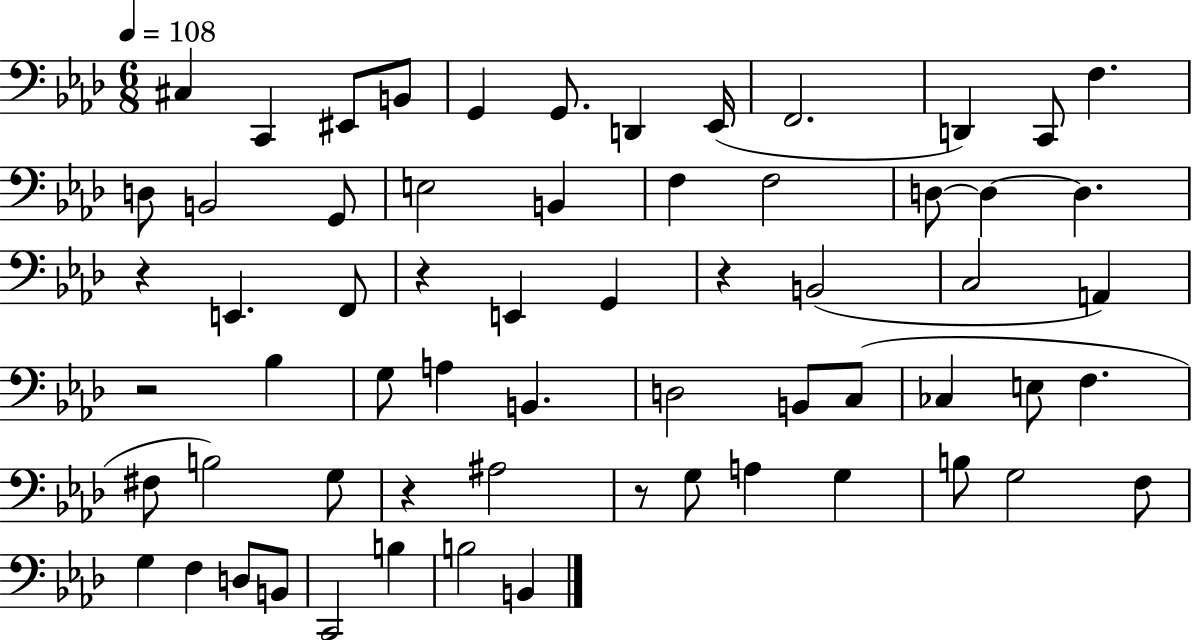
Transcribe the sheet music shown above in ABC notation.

X:1
T:
M:6/8
L:1/8
Q:1/4=108
K:Ab clef=bass
^C,2 =C,,2 ^E,, =B,, | G,,2 G,,3/2 =D,,2 (E,,/2 | F,,6 | =D,,2) C,, F,3 |
=D, =B,,4 G,, | =E,4 =B,,2 | F,2 F,4 | =D,- =D,2- =D,3 |
z2 =E,,3 F,, | z2 =E,,2 G,,2 | z2 (=B,,4 | C,4 =A,,2) |
z4 B,2 | G, =A,2 =B,,3 | =D,4 =B,, (C, | _C,2 =E, F,3 |
^F, =B,4) G, | z2 ^A,4 | z G, =A,2 G,2 | =B, G,4 F, |
G,2 F,2 =D, =B,, | C,,4 =B,2 | =B,4 =B,,2 |]